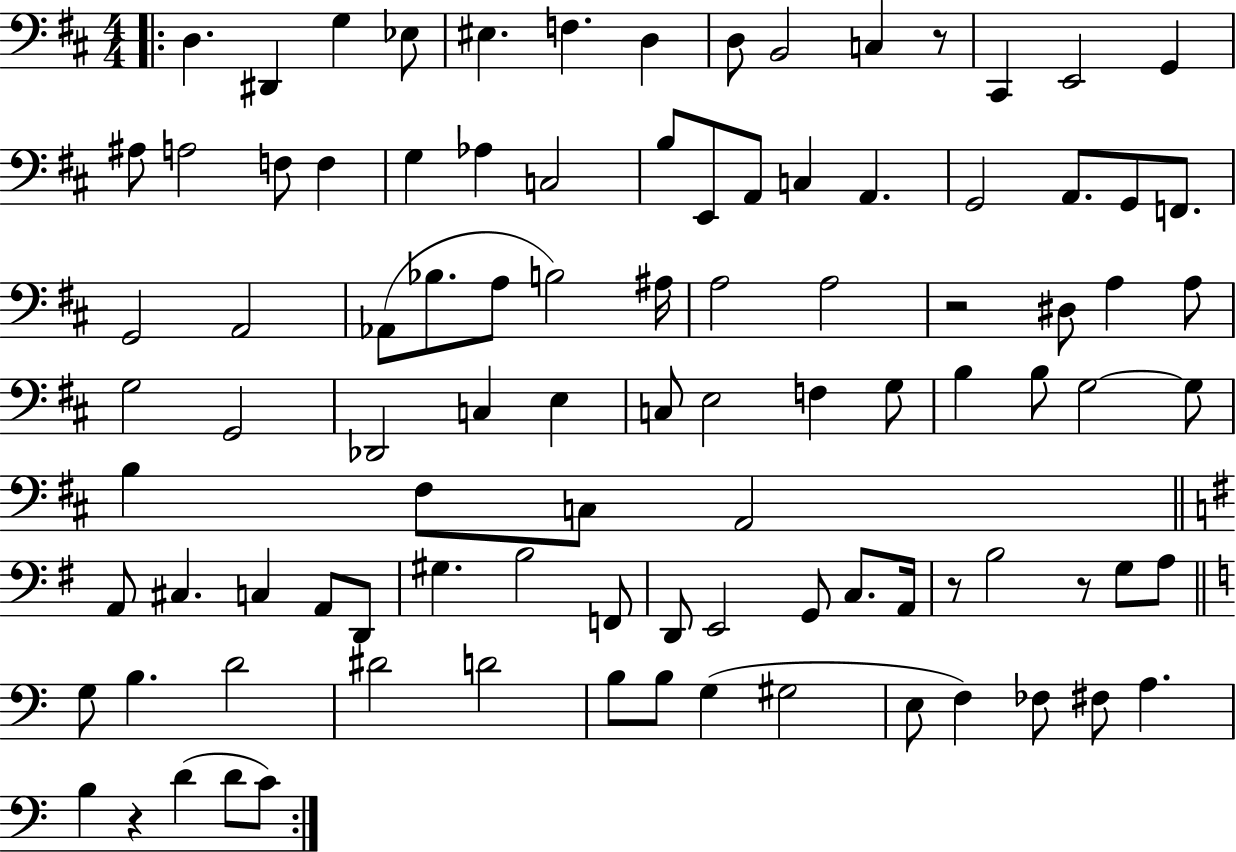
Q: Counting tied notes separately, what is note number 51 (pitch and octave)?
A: B3